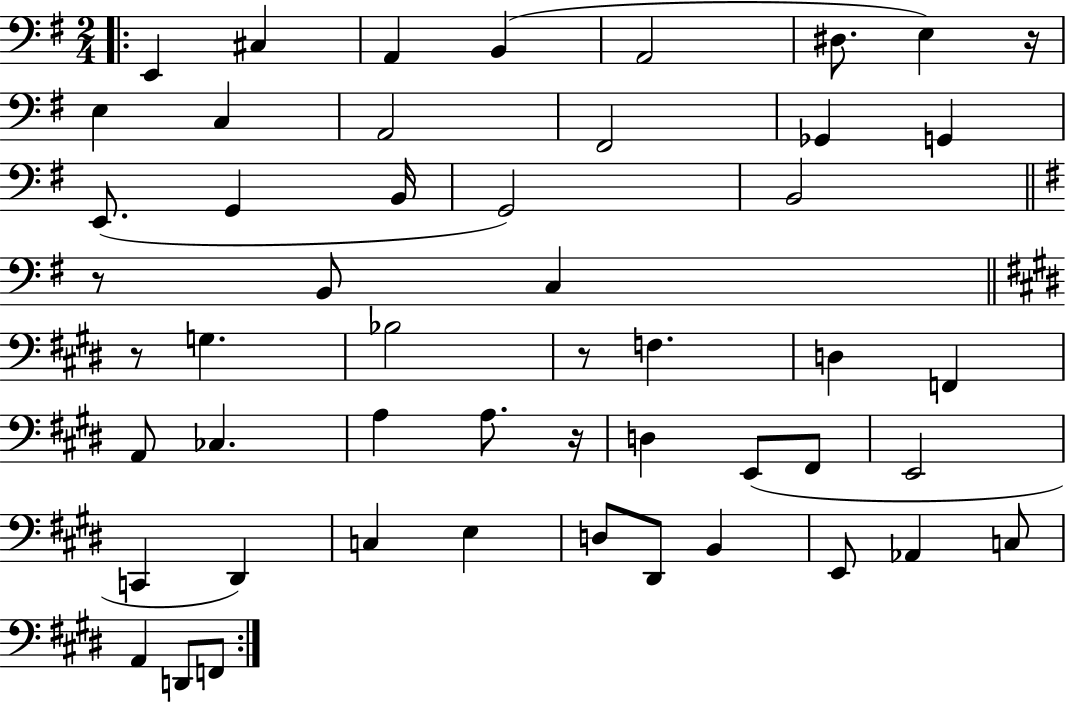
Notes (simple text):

E2/q C#3/q A2/q B2/q A2/h D#3/e. E3/q R/s E3/q C3/q A2/h F#2/h Gb2/q G2/q E2/e. G2/q B2/s G2/h B2/h R/e B2/e C3/q R/e G3/q. Bb3/h R/e F3/q. D3/q F2/q A2/e Cb3/q. A3/q A3/e. R/s D3/q E2/e F#2/e E2/h C2/q D#2/q C3/q E3/q D3/e D#2/e B2/q E2/e Ab2/q C3/e A2/q D2/e F2/e